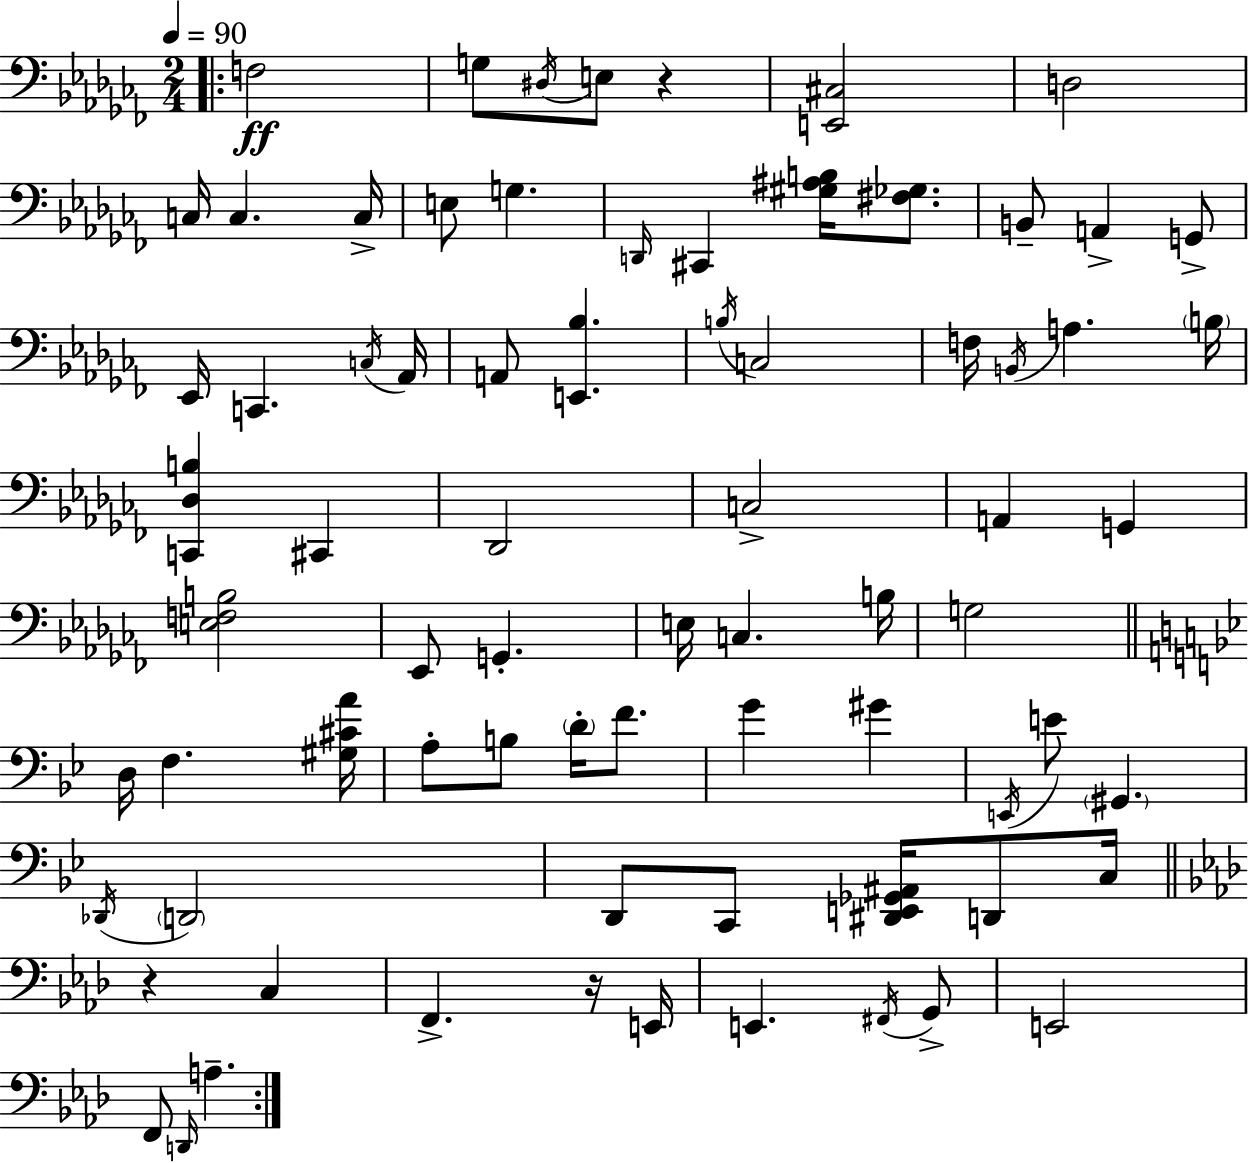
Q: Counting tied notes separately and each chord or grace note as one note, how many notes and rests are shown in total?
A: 75